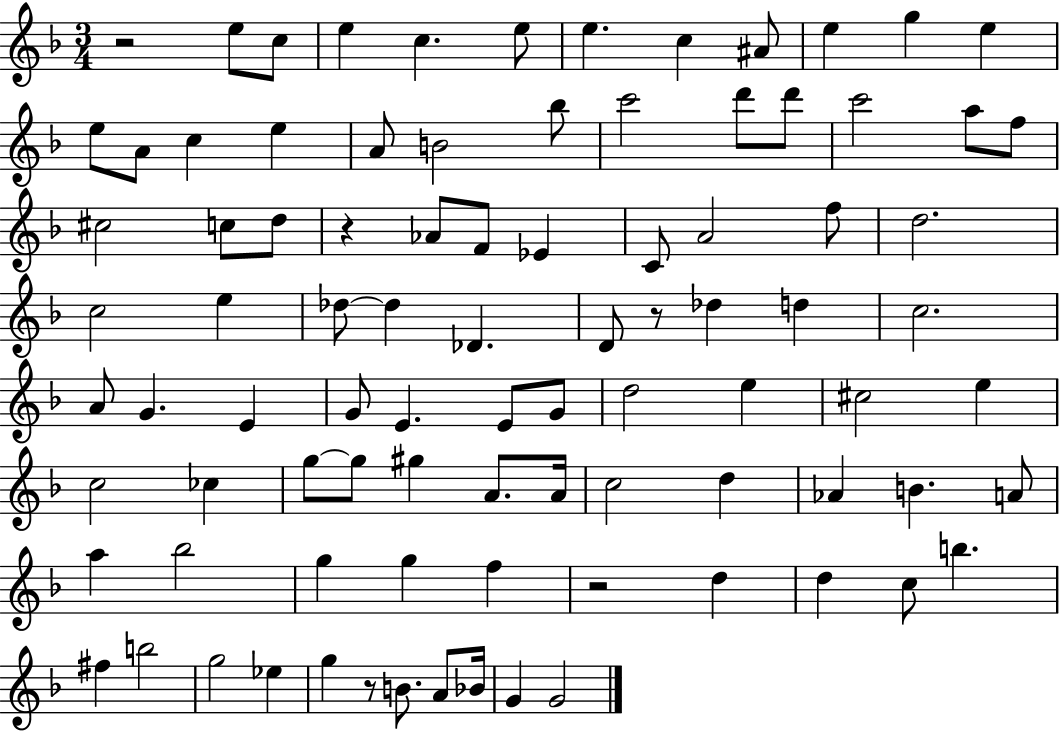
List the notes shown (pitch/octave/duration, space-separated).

R/h E5/e C5/e E5/q C5/q. E5/e E5/q. C5/q A#4/e E5/q G5/q E5/q E5/e A4/e C5/q E5/q A4/e B4/h Bb5/e C6/h D6/e D6/e C6/h A5/e F5/e C#5/h C5/e D5/e R/q Ab4/e F4/e Eb4/q C4/e A4/h F5/e D5/h. C5/h E5/q Db5/e Db5/q Db4/q. D4/e R/e Db5/q D5/q C5/h. A4/e G4/q. E4/q G4/e E4/q. E4/e G4/e D5/h E5/q C#5/h E5/q C5/h Cb5/q G5/e G5/e G#5/q A4/e. A4/s C5/h D5/q Ab4/q B4/q. A4/e A5/q Bb5/h G5/q G5/q F5/q R/h D5/q D5/q C5/e B5/q. F#5/q B5/h G5/h Eb5/q G5/q R/e B4/e. A4/e Bb4/s G4/q G4/h